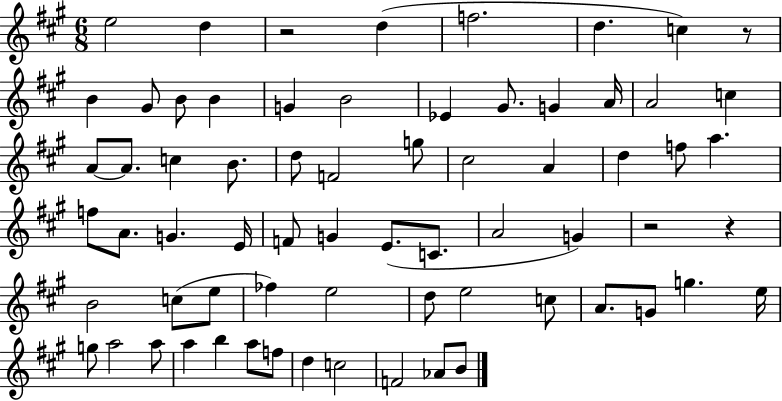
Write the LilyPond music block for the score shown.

{
  \clef treble
  \numericTimeSignature
  \time 6/8
  \key a \major
  e''2 d''4 | r2 d''4( | f''2. | d''4. c''4) r8 | \break b'4 gis'8 b'8 b'4 | g'4 b'2 | ees'4 gis'8. g'4 a'16 | a'2 c''4 | \break a'8~ a'8. c''4 b'8. | d''8 f'2 g''8 | cis''2 a'4 | d''4 f''8 a''4. | \break f''8 a'8. g'4. e'16 | f'8 g'4 e'8.( c'8. | a'2 g'4) | r2 r4 | \break b'2 c''8( e''8 | fes''4) e''2 | d''8 e''2 c''8 | a'8. g'8 g''4. e''16 | \break g''8 a''2 a''8 | a''4 b''4 a''8 f''8 | d''4 c''2 | f'2 aes'8 b'8 | \break \bar "|."
}